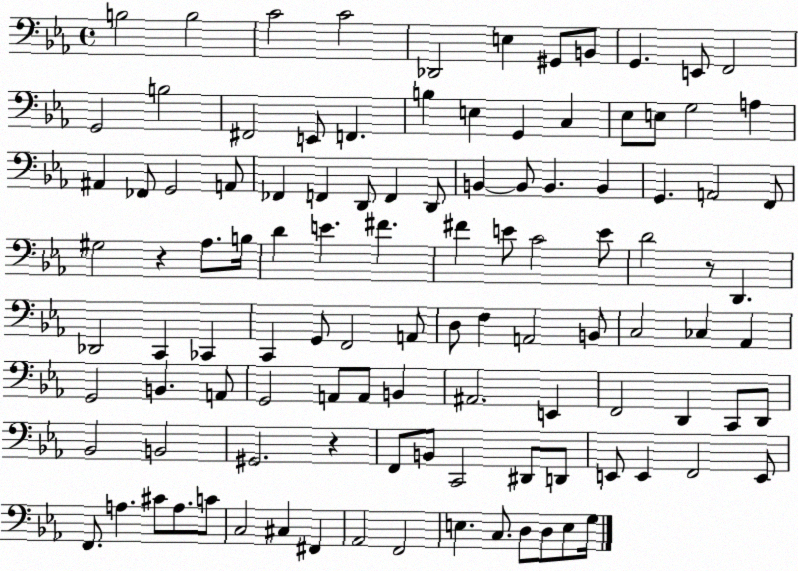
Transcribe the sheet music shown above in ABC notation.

X:1
T:
M:C
L:1/8
K:Eb clef=bass
=B,4 =B,4 | C4 C4 | _D,,4 =E,2 ^G,, =B,, | G,,3 =E,, F,,4 |
G,,4 =B,4 | ^F,,4 =E,, =F,,3 | =B,2 =E,2 G,,2 C,2 | E, =E, G,4 =A,2 |
^A,,2 _F,, G,,4 =A,, | _F,,2 =F,,2 D,, =F,,2 D,, | =B,,2- =B,, =B,,3 =B,,2 | G,,3 =A,,4 F,, |
^G,4 z2 A,3/2 =B,/2 | D2 =E3 ^F3 | ^F2 =E C4 =E | D4 z D,,3 |
_D,,4 C,,2 _C,,2 | C,,2 G,, F,,4 =A,, | D, F,2 =A,,4 =B,, | C,4 _C,2 A,,2 |
G,,4 =B,,3 =A,, | G,,4 =A,, =A,, =B,,2 | ^A,,6 =E,,2 | F,,4 D,,2 C,, D,, |
B,,4 =B,,4 | ^G,,6 z2 | F,, =B,, C,,4 ^D,, =D,, | =E,, =E,,2 F,,4 =E,, |
F,,3/2 =A,3 ^C =A,3/2 =C | C,4 ^C,2 ^F,,2 | A,,4 F,,4 | =E,3 C,3/2 D, D, =E, G,/2 |]